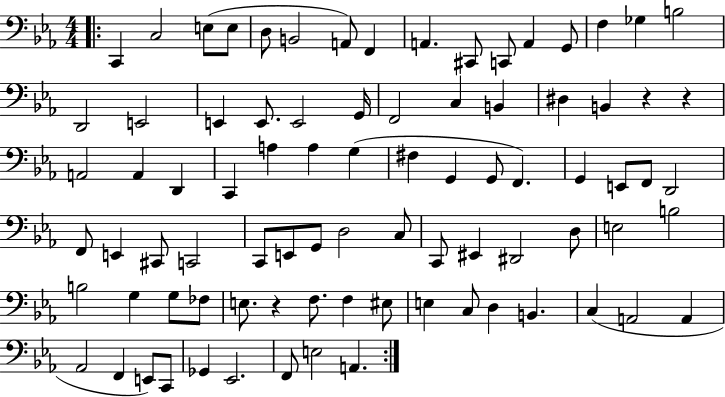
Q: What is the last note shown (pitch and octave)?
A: A2